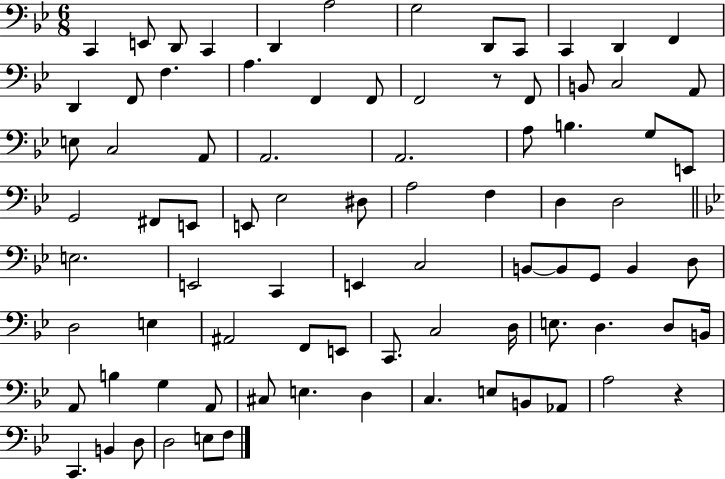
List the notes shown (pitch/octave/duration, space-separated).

C2/q E2/e D2/e C2/q D2/q A3/h G3/h D2/e C2/e C2/q D2/q F2/q D2/q F2/e F3/q. A3/q. F2/q F2/e F2/h R/e F2/e B2/e C3/h A2/e E3/e C3/h A2/e A2/h. A2/h. A3/e B3/q. G3/e E2/e G2/h F#2/e E2/e E2/e Eb3/h D#3/e A3/h F3/q D3/q D3/h E3/h. E2/h C2/q E2/q C3/h B2/e B2/e G2/e B2/q D3/e D3/h E3/q A#2/h F2/e E2/e C2/e. C3/h D3/s E3/e. D3/q. D3/e B2/s A2/e B3/q G3/q A2/e C#3/e E3/q. D3/q C3/q. E3/e B2/e Ab2/e A3/h R/q C2/q. B2/q D3/e D3/h E3/e F3/e